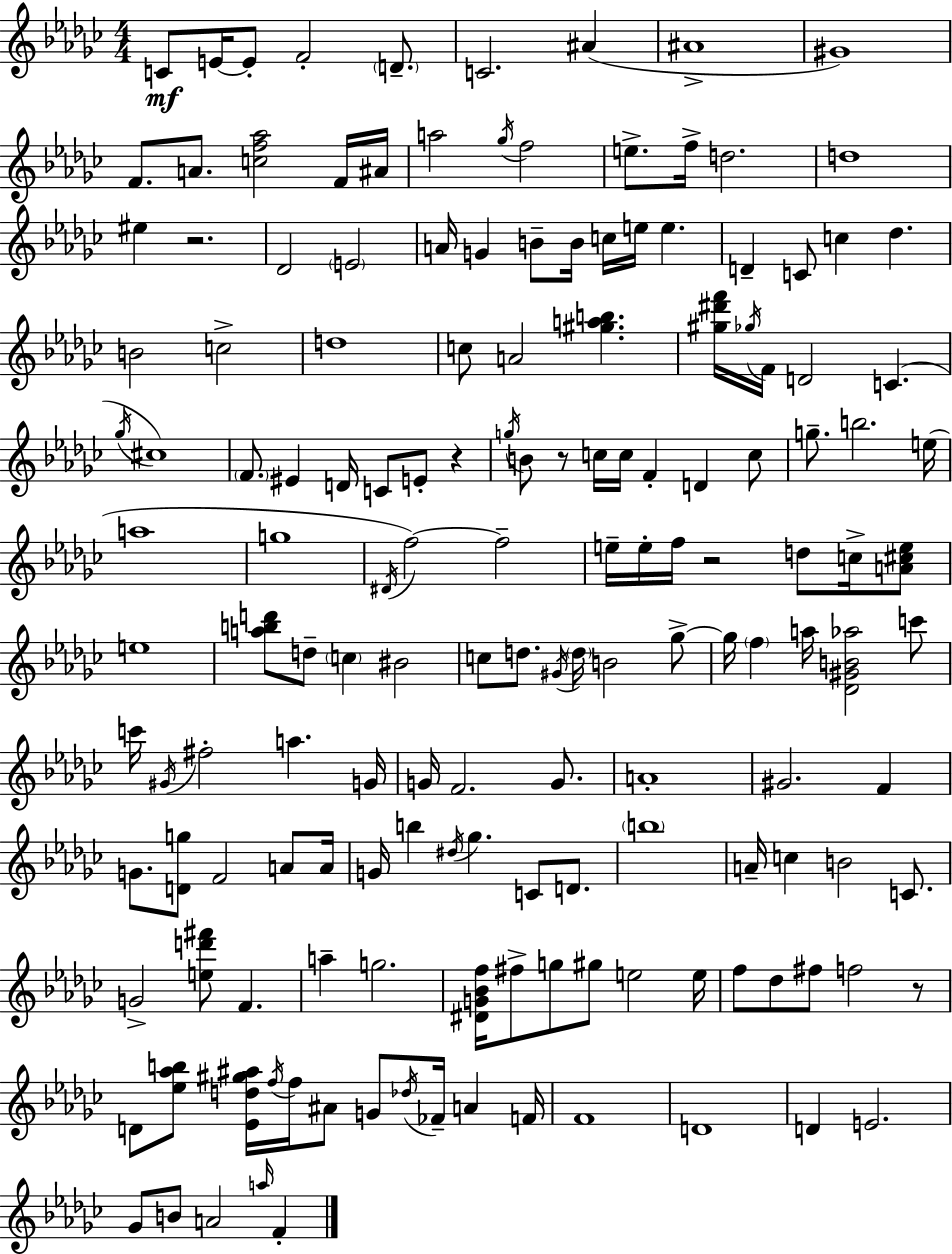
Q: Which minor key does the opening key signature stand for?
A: Eb minor